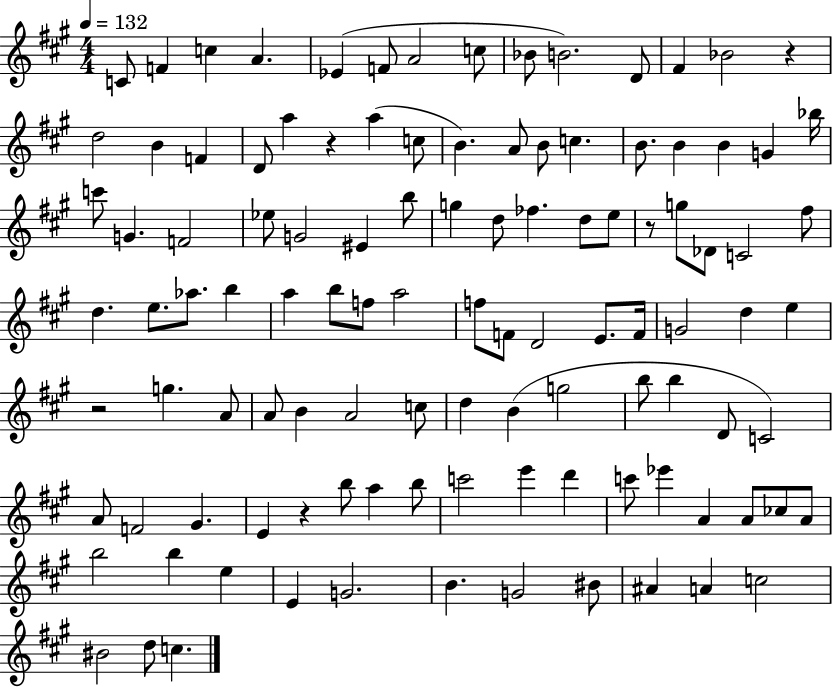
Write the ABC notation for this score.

X:1
T:
M:4/4
L:1/8
Q:1/4=132
K:A
=C =F2 =c2 A3 | (_E2 =F A4 =c | _B =B6) D | F2 _B4 z2 |
d4 B2 =F2 | D a2 z2 (a2 =c | B3) A B =c3 | B3/2 B2 B2 =G2 _b/2 |
=c' =G3 =F4 | _e =G4 ^E2 b | =g2 d _f3 d e | z =g _D =C4 f |
d3 e3/2 _a3/2 b2 | a2 b =f a4 | =f =F D4 E3/2 =F/2 | =G4 d2 e2 |
z4 =g3 A | A B2 A4 =c | d2 (B2 =g4 | b b2 D =C4) |
A =F4 G3 | E2 z2 b a2 b | =c'4 e'2 d'2 | =c' _e'2 A2 A _c A |
b4 b2 e2 | E2 =G6 | B3 =G4 ^B | ^A2 =A2 =c4 |
^B4 d =c3 |]